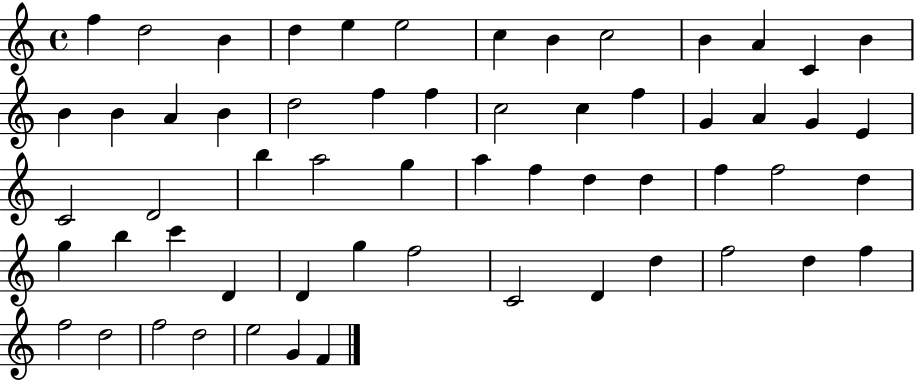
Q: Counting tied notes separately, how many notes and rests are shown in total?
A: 59